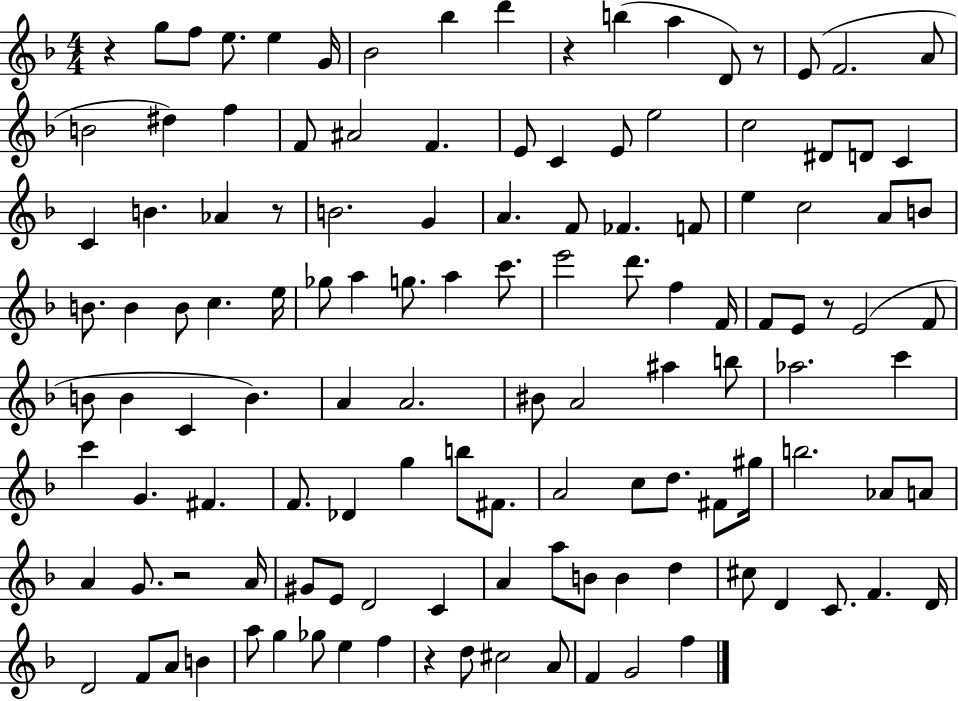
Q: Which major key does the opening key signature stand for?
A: F major